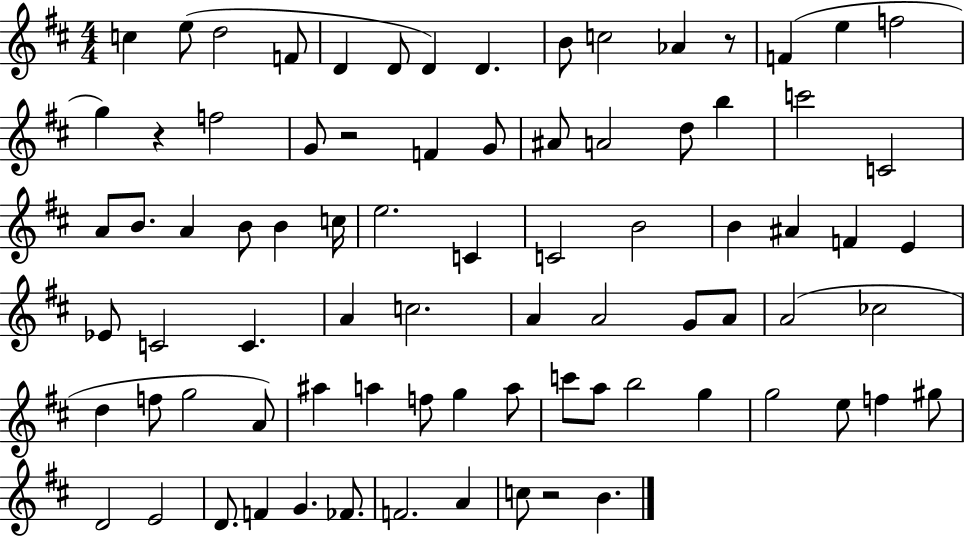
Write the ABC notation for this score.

X:1
T:
M:4/4
L:1/8
K:D
=c2 (e d4 =F | D2 D D2) D3 | B =c4 _A2 z | (=F2 e2 =f4 |
g2) z2 =f4 | G z4 =F2 G | ^A =A4 d b2 | =c'4 =C4 |
A B3/2 A2 B B2 =c/2 | e6 =C2 | =C4 B4 | B2 ^A2 =F2 E2 |
_E =C4 =C3 | A2 =c6 | A2 A4 G A | (A4 _c4 |
d2 =f g4 A) | ^a2 =a2 =f g2 =a | =c' a b4 g2 | g4 e =f2 ^g |
D4 E4 | D3/2 =F2 G3 _F3/2 | =F6 A2 | =c z4 B3 |]